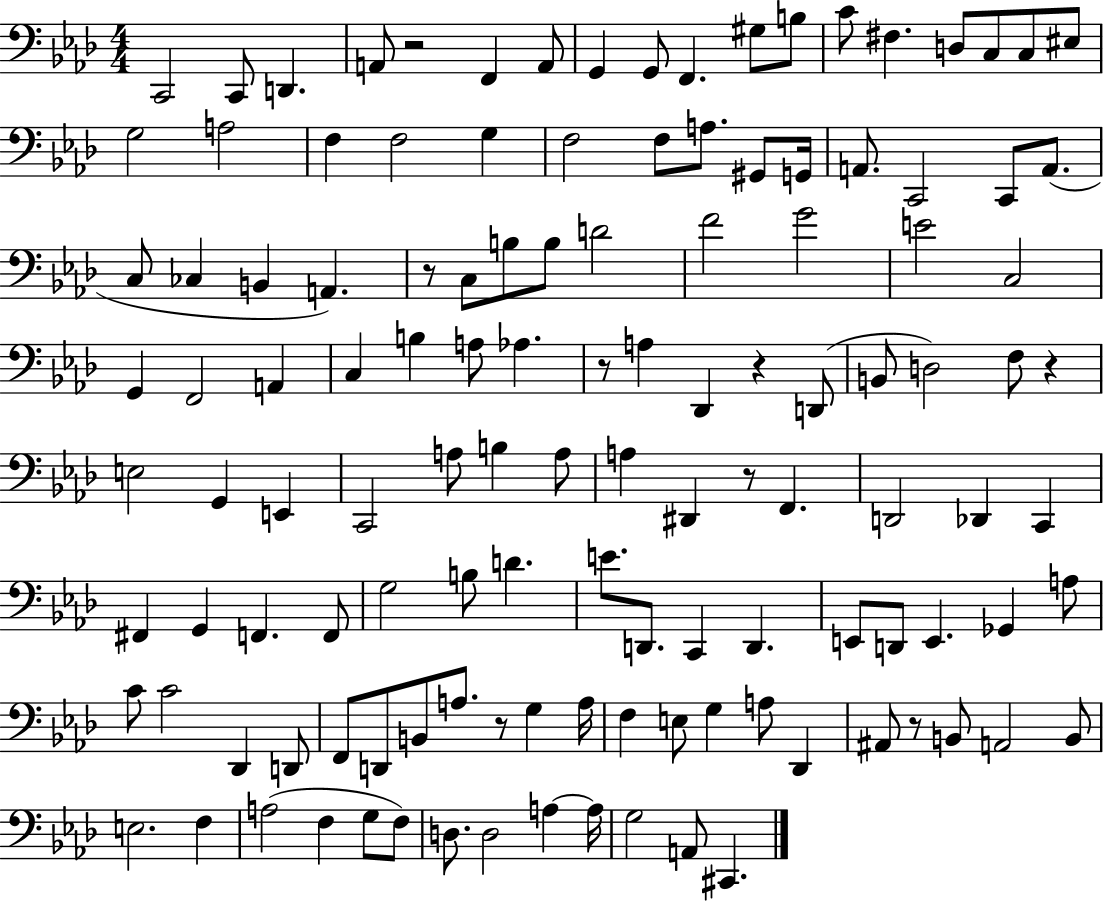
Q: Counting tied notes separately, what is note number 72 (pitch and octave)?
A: F2